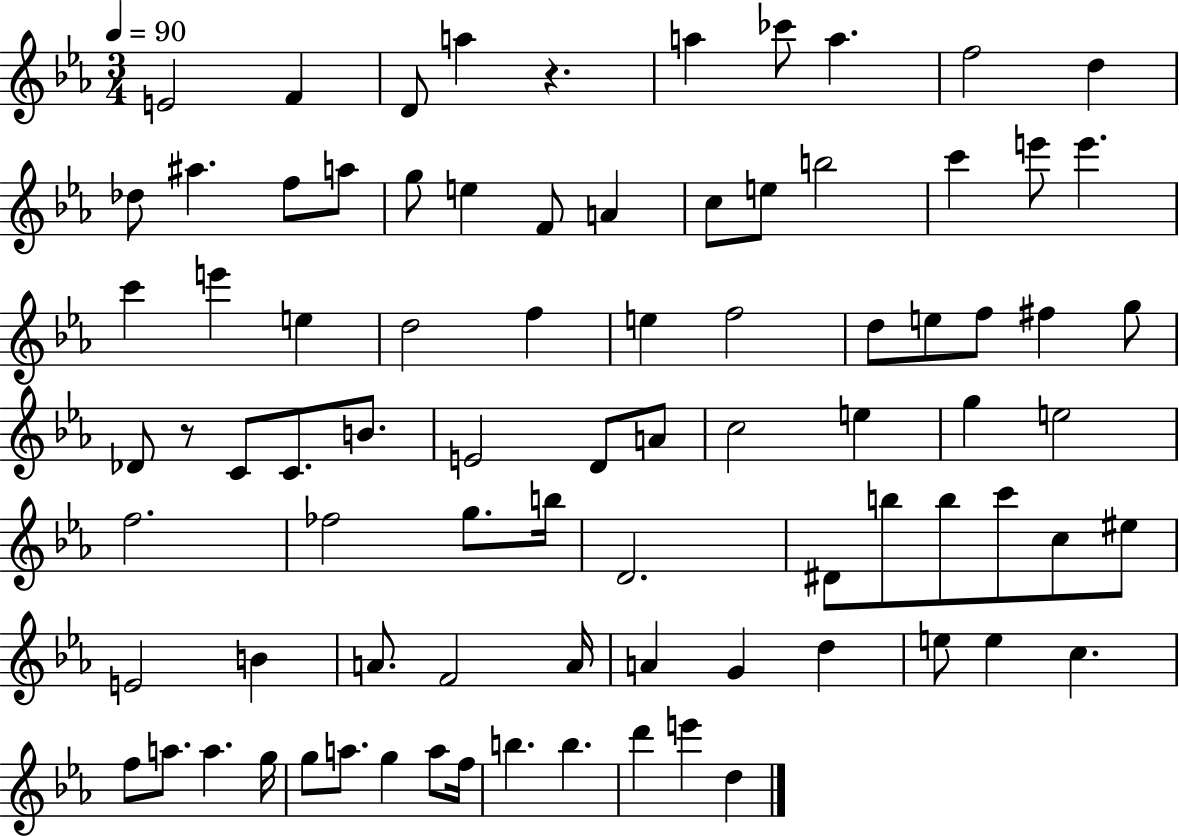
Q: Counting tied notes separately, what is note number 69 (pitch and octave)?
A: F5